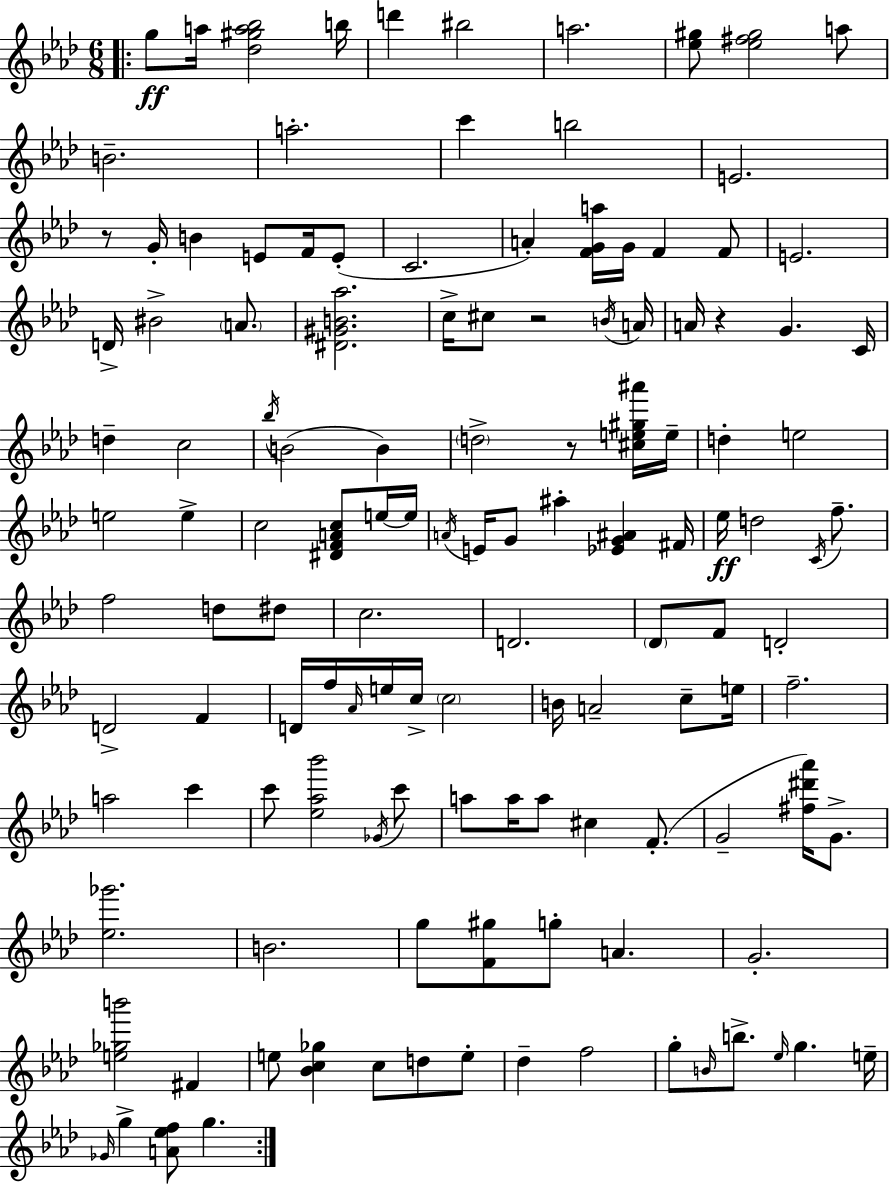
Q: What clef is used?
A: treble